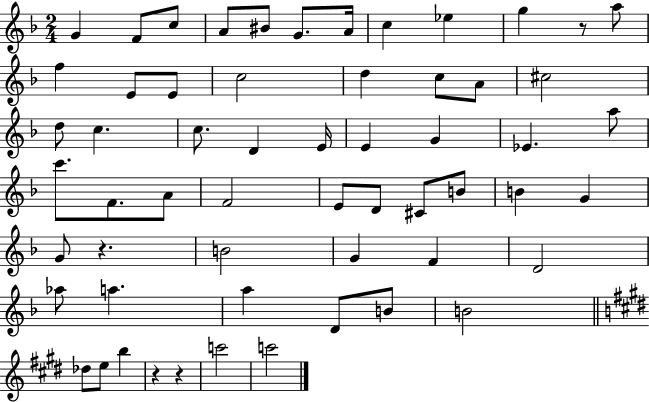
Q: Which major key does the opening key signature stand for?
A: F major